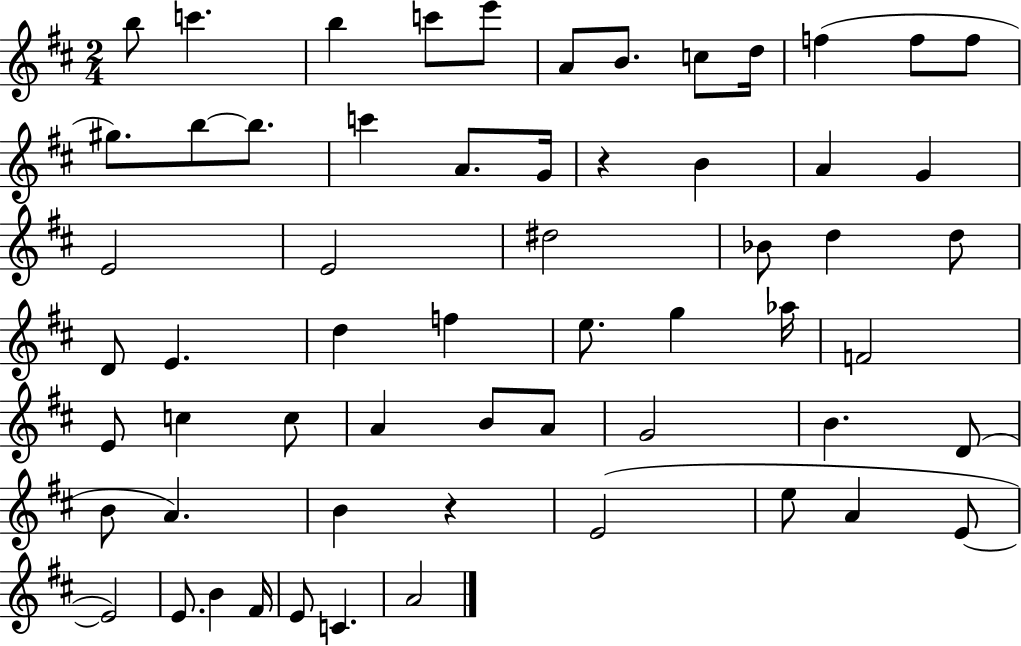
{
  \clef treble
  \numericTimeSignature
  \time 2/4
  \key d \major
  b''8 c'''4. | b''4 c'''8 e'''8 | a'8 b'8. c''8 d''16 | f''4( f''8 f''8 | \break gis''8.) b''8~ b''8. | c'''4 a'8. g'16 | r4 b'4 | a'4 g'4 | \break e'2 | e'2 | dis''2 | bes'8 d''4 d''8 | \break d'8 e'4. | d''4 f''4 | e''8. g''4 aes''16 | f'2 | \break e'8 c''4 c''8 | a'4 b'8 a'8 | g'2 | b'4. d'8( | \break b'8 a'4.) | b'4 r4 | e'2( | e''8 a'4 e'8~ | \break e'2) | e'8. b'4 fis'16 | e'8 c'4. | a'2 | \break \bar "|."
}